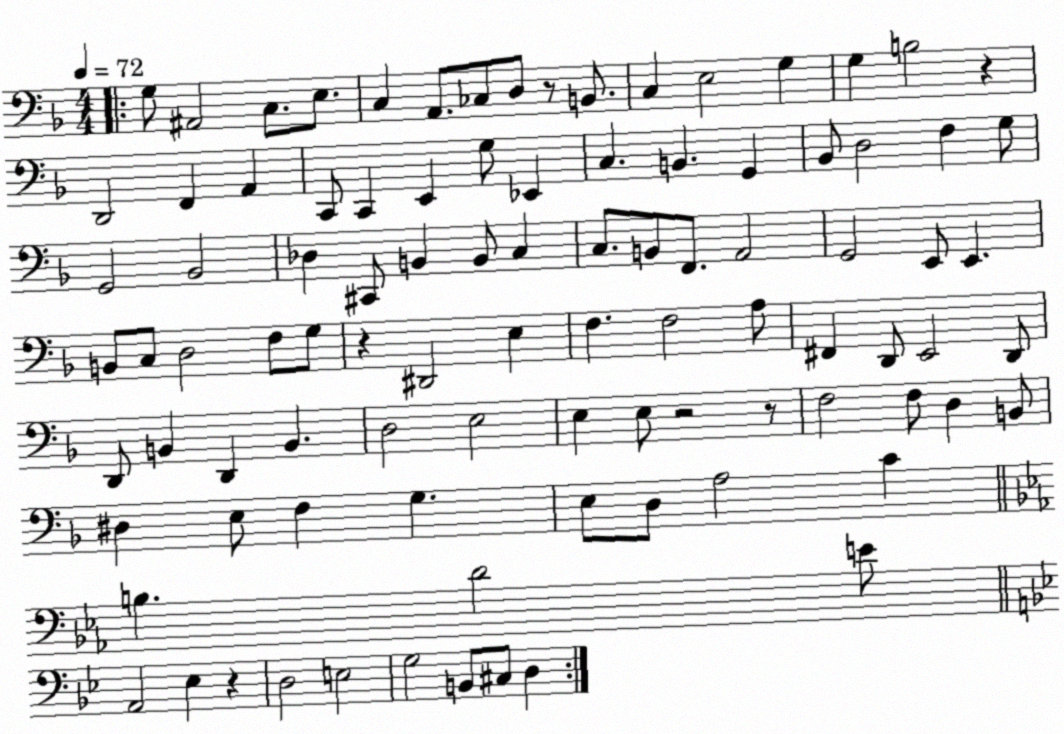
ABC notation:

X:1
T:
M:4/4
L:1/8
Q:1/4=72
K:F clef=bass
|: G, ^A,,4 C,3/2 E,3/2 | C,2 A,,3/2 _C, D, z =B,,3/2 | C,2 E,4 G,2 | G,2 =B,4 z2 |
D,,4 F,,2 A,,2 | C,, C,,2 E,,2 G, _E,,2 | C,3 =B,,3 G,,2 | B,, D,4 F,2 G, |
G,,4 B,,4 | _D,2 ^C,, =B,,2 =B,, =C,2 | C,3/2 =B,, F,,3/2 A,,4 | G,,4 E,, E,,3 |
=B,, C, D,4 F, G, | z2 ^D,,4 E,2 | F,3 F,4 A, | ^F,,2 D,, E,,4 D,, |
D,, =B,,2 D,,2 =B,,3 | D,4 E,4 | E,2 E, z4 z | F,4 F, D,2 =B,, |
^D,2 E, F,2 G,3 | E, D, A,4 C2 ||
K:Eb clef=bass
=B,3 D4 =E ||
K:Gm clef=bass
A,,4 E,2 z2 | D,4 =E,4 | G,4 =B,, ^C, D,2 :|